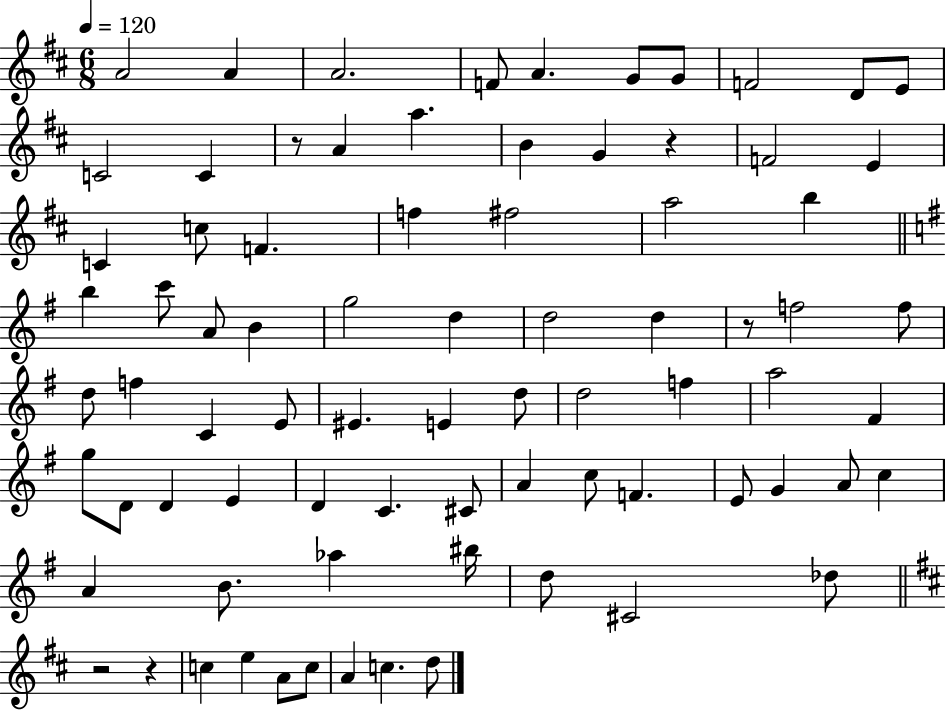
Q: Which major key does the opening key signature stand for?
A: D major